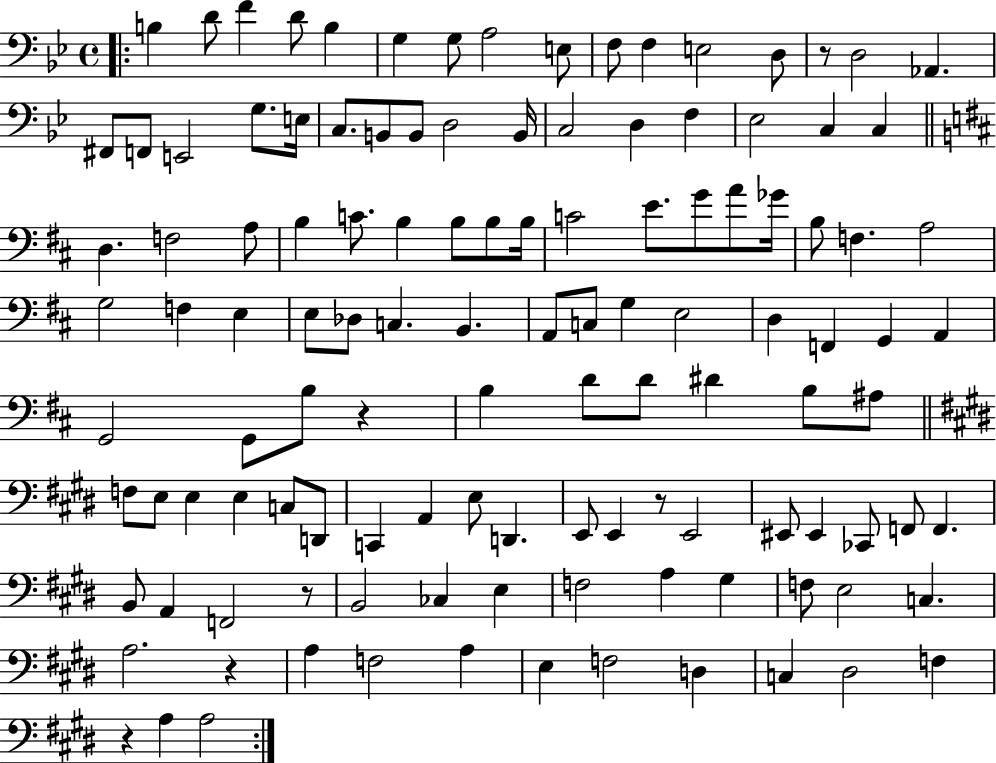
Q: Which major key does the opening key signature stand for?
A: Bb major